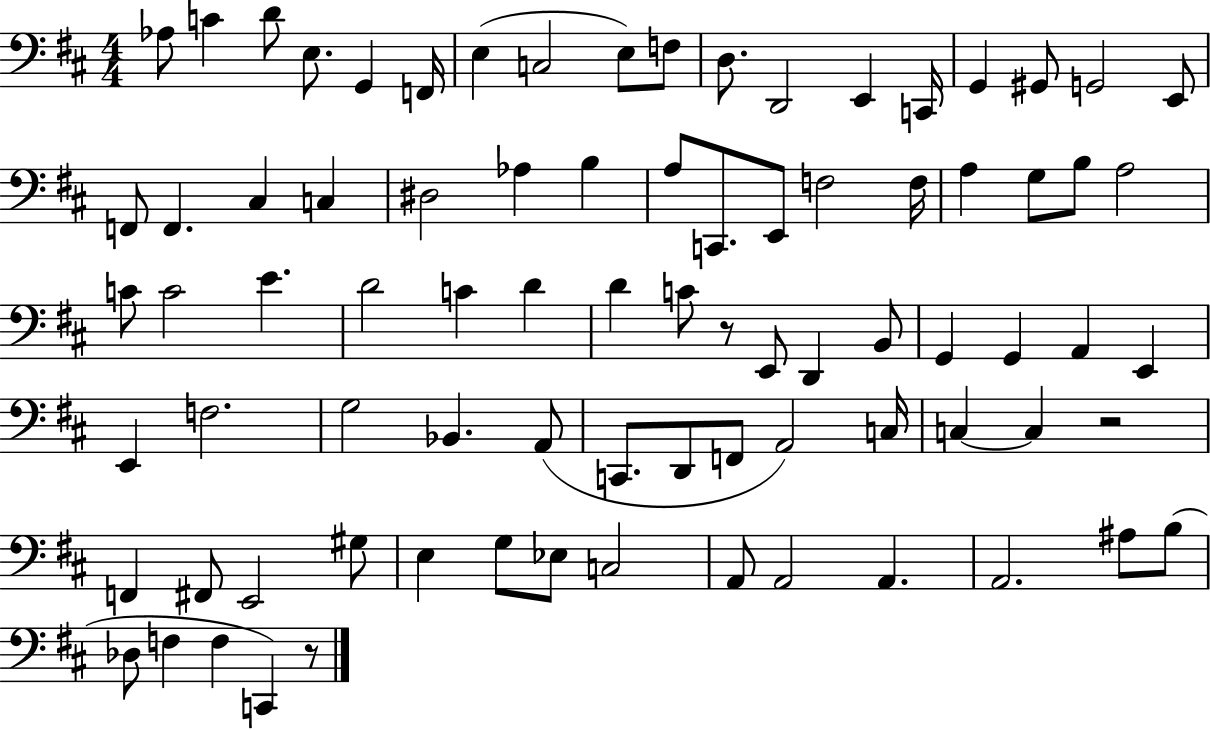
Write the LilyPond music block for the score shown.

{
  \clef bass
  \numericTimeSignature
  \time 4/4
  \key d \major
  aes8 c'4 d'8 e8. g,4 f,16 | e4( c2 e8) f8 | d8. d,2 e,4 c,16 | g,4 gis,8 g,2 e,8 | \break f,8 f,4. cis4 c4 | dis2 aes4 b4 | a8 c,8. e,8 f2 f16 | a4 g8 b8 a2 | \break c'8 c'2 e'4. | d'2 c'4 d'4 | d'4 c'8 r8 e,8 d,4 b,8 | g,4 g,4 a,4 e,4 | \break e,4 f2. | g2 bes,4. a,8( | c,8. d,8 f,8 a,2) c16 | c4~ c4 r2 | \break f,4 fis,8 e,2 gis8 | e4 g8 ees8 c2 | a,8 a,2 a,4. | a,2. ais8 b8( | \break des8 f4 f4 c,4) r8 | \bar "|."
}